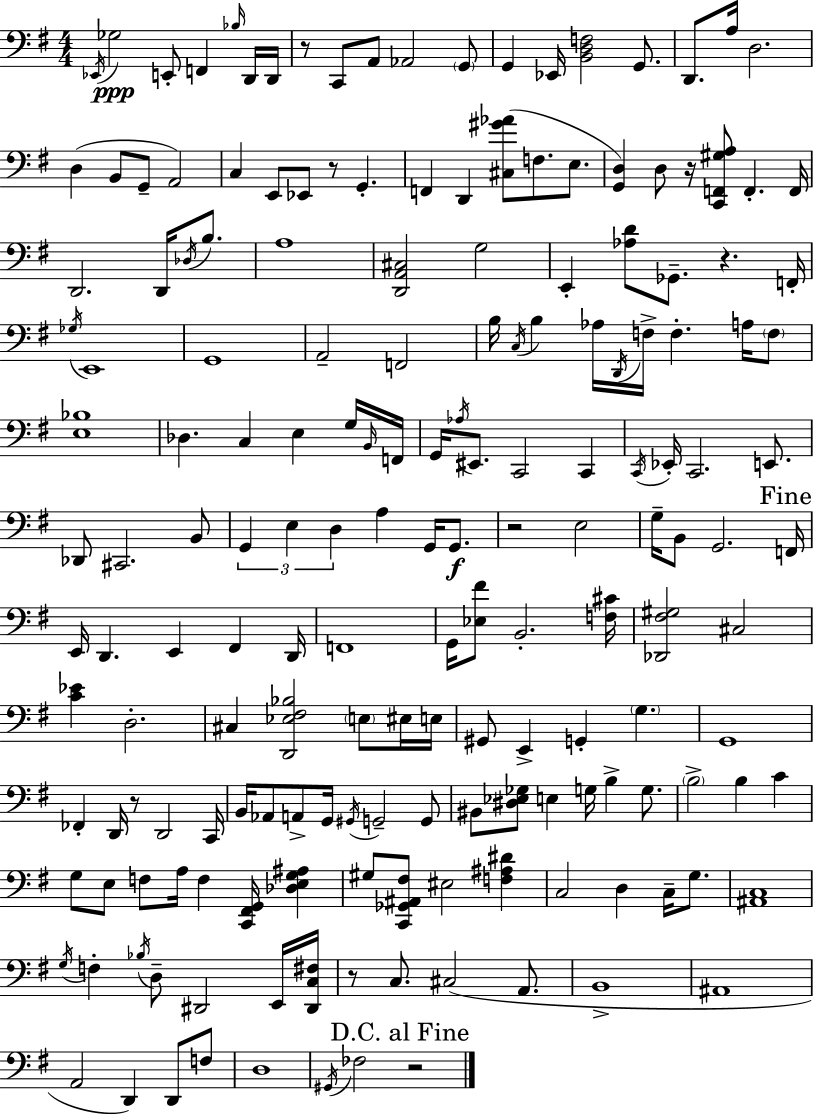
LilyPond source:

{
  \clef bass
  \numericTimeSignature
  \time 4/4
  \key g \major
  \acciaccatura { ees,16 }\ppp ges2 e,8-. f,4 \grace { bes16 } d,16 d,16 | r8 c,8 a,8 aes,2 \parenthesize g,8 | g,4 ees,16 <b, d f>2 g,8. | d,8. a16 d2. | \break d4( b,8 g,8-- a,2) | c4 e,8 ees,8 r8 g,4.-. | f,4 d,4 <cis gis' aes'>8( f8. e8. | <g, d>4) d8 r16 <c, f, gis a>8 f,4.-. f,16 | \break d,2. d,16 \acciaccatura { des16 } b8. | a1 | <d, a, cis>2 g2 | e,4-. <aes d'>8 ges,8.-- r4. f,16-. | \break \acciaccatura { ges16 } e,1 | g,1 | a,2-- f,2 | b16 \acciaccatura { c16 } b4 aes16 \acciaccatura { d,16 } f16-> f4.-. a16 \parenthesize f8 | \break <e bes>1 | des4. c4 e4 g16 \grace { b,16 } f,16 | g,16 \acciaccatura { aes16 } eis,8. c,2 c,4 | \acciaccatura { c,16 } ees,16-. c,2. e,8. | \break des,8 cis,2. b,8 | \tuplet 3/2 { g,4 e4 d4 } a4 g,16 g,8.\f | r2 e2 | g16-- b,8 g,2. f,16 | \break \once \override Score.RehearsalMark.break-visibility = #begin-of-line-invisible \once \override Score.RehearsalMark.self-alignment-X = #RIGHT \mark "Fine" e,16 d,4. e,4 fis,4 d,16 | f,1 | g,16 <ees fis'>8 b,2.-. <f cis'>16 | <des, fis gis>2 cis2 | \break <c' ees'>4 d2.-. | cis4 <d, ees fis bes>2 \parenthesize e8 eis16 e16 | gis,8 e,4-> g,4-. \parenthesize g4. | g,1 | \break fes,4-. d,16 r8 d,2 c,16 | b,16 aes,8 a,8-> g,16 \acciaccatura { gis,16 } g,2-- g,8 | bis,8 <dis ees ges>8 e4 g16 b4-> g8. | \parenthesize b2-> b4 c'4 | \break g8 e8 f8 a16 f4 <c, fis, g,>16 <des e g ais>4 | gis8 <c, ges, ais, fis>8 eis2 <f ais dis'>4 | c2 d4 c16-- g8. | <ais, c>1 | \break \acciaccatura { g16 } f4-. \acciaccatura { bes16 } d8-- dis,2 e,16 <dis, c fis>16 | r8 c8. cis2( a,8. | b,1-> | ais,1 | \break a,2 d,4) d,8 f8 | d1 | \acciaccatura { gis,16 } fes2 r2 | \once \override Score.RehearsalMark.break-visibility = #begin-of-line-invisible \once \override Score.RehearsalMark.self-alignment-X = #RIGHT \mark "D.C. al Fine" \bar "|."
}